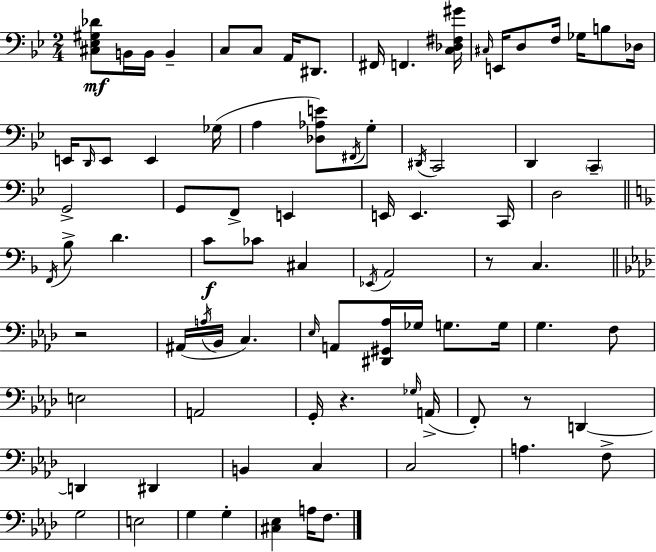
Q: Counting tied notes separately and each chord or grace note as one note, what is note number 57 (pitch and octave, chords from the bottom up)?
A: G3